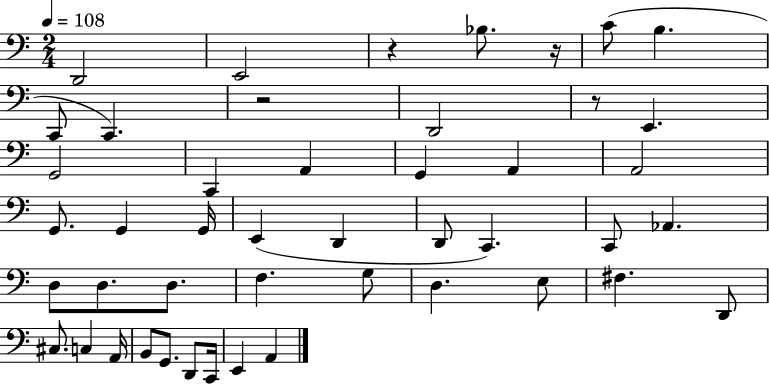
{
  \clef bass
  \numericTimeSignature
  \time 2/4
  \key c \major
  \tempo 4 = 108
  d,2 | e,2 | r4 bes8. r16 | c'8( b4. | \break c,8 c,4.) | r2 | d,2 | r8 e,4. | \break g,2 | c,4 a,4 | g,4 a,4 | a,2 | \break g,8. g,4 g,16 | e,4( d,4 | d,8 c,4.) | c,8 aes,4. | \break d8 d8. d8. | f4. g8 | d4. e8 | fis4. d,8 | \break cis8. c4 a,16 | b,8 g,8. d,8 c,16 | e,4 a,4 | \bar "|."
}